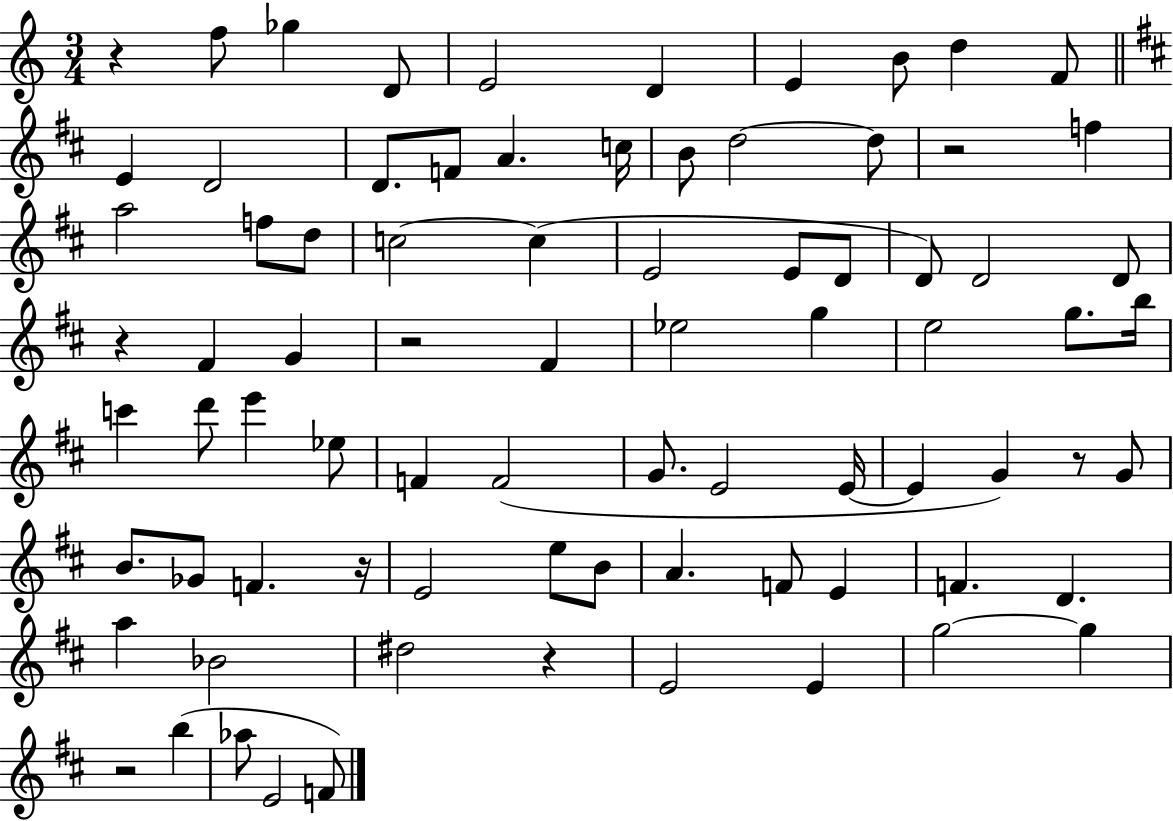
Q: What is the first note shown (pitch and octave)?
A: F5